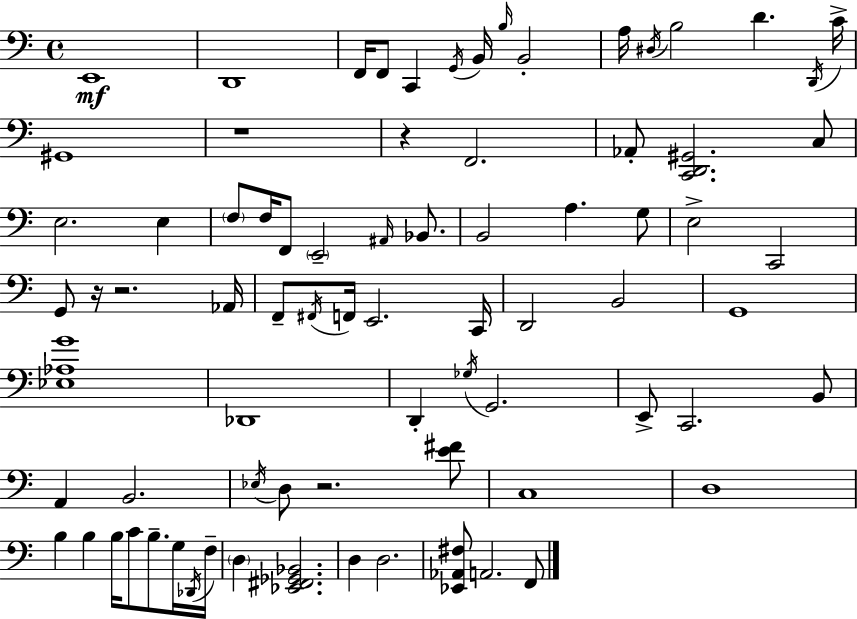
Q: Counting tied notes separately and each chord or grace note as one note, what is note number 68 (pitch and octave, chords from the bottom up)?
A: [Eb2,F#2,Gb2,Bb2]